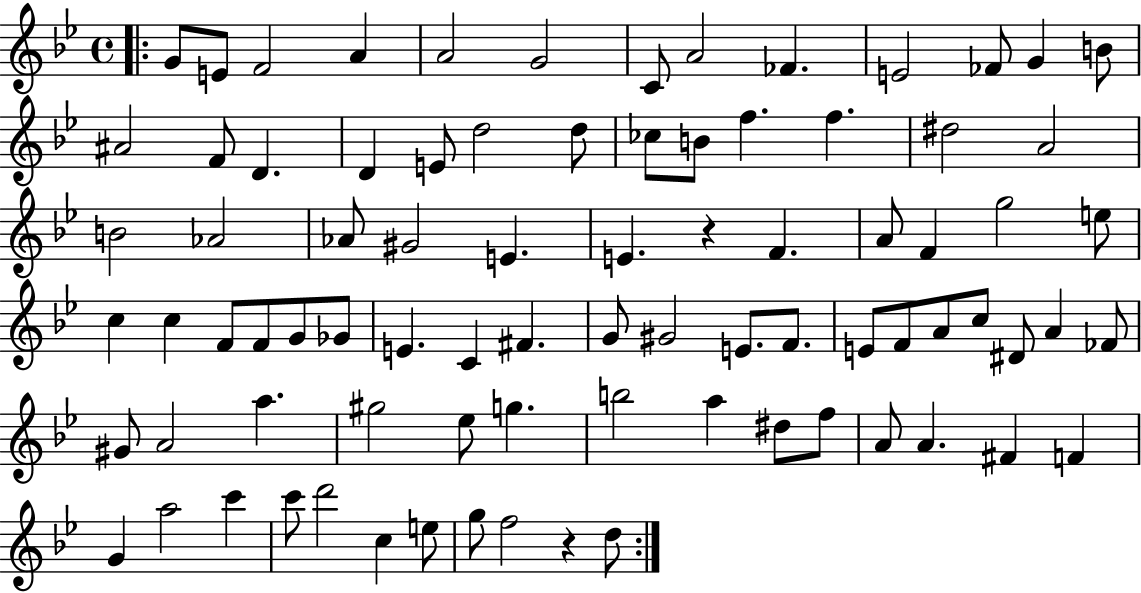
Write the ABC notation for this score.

X:1
T:
M:C
L:1/8
K:Bb
|: G =E F4 A2 | A4 G4 | C A4 _F3 | =E4 _F G2 =B |
^A4 F D3 | D2 =E d4 d | _c =B f3 f3 | ^d4 A4 |
=B4 _A4 | _A ^G4 =E3 | =E3 z2 F3 | A F2 g4 =e |
c2 c2 F F G _G | =E3 C2 ^F3 | G ^G4 =E3/2 F3/2 | =E F A c ^D A2 _F |
^G A4 a3 | ^g4 e =g3 | =b4 a2 ^d f | A A3 ^F2 =F2 |
G2 a4 c'2 | c' d'4 c2 =e | g f4 z2 d :|